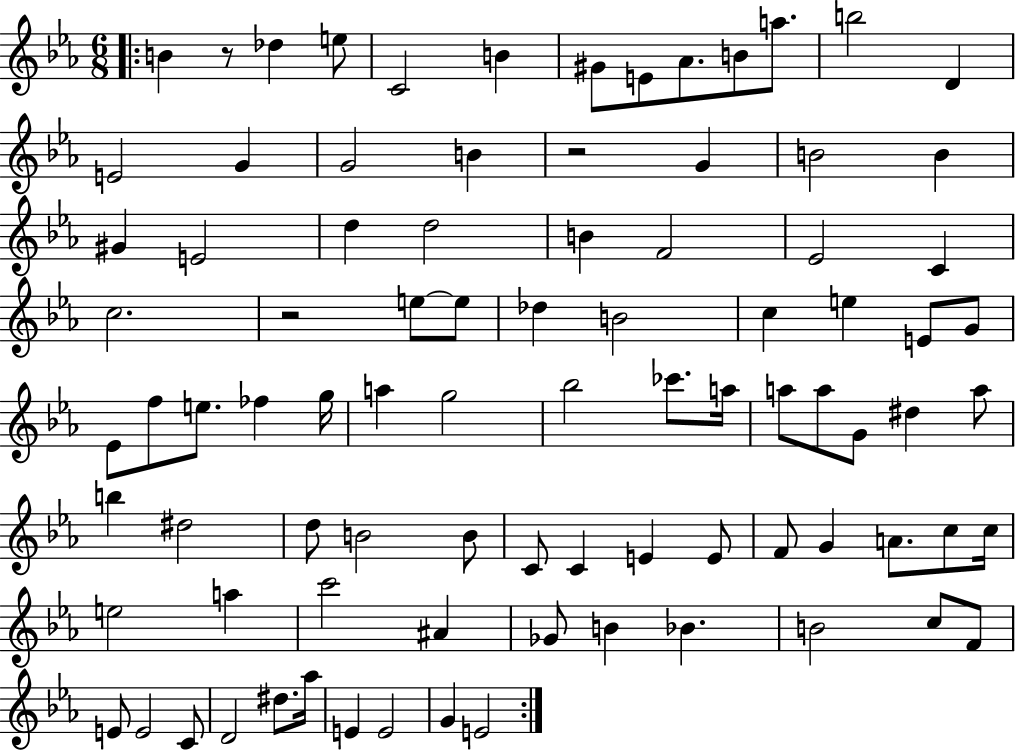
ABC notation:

X:1
T:
M:6/8
L:1/8
K:Eb
|: =B2 z _d2 =e | C4 =B2 | ^G =E A3/2 =B =a3/2 | =b4 D2 |
=E4 G2 | G4 =B2 | z4 G2 | =B4 =B2 |
^G2 =E4 | d2 d4 | =B2 F4 | E4 C2 |
c6 | z4 =e- =e | _d2 =B4 | c2 =e2 =E G |
E f =e3/2 _f2 g/2 | =a2 g4 | b4 _c'3/2 =a/2 | =a =a G ^d2 =a |
=b2 ^d4 | d =B4 =B | C C2 =E2 =E | F G2 =A3/2 c c/2 |
=e4 =a2 | c'4 ^A2 | _G =B2 _B3 | =B4 c F |
=E =E4 C | D4 ^d3/2 a/2 | =E2 =E4 | G2 =E4 :|